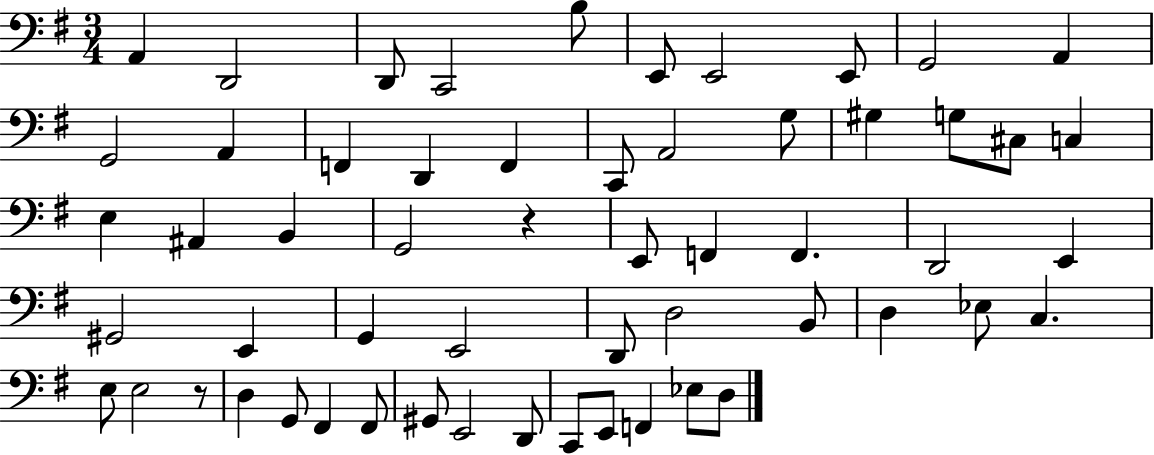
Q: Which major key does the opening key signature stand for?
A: G major